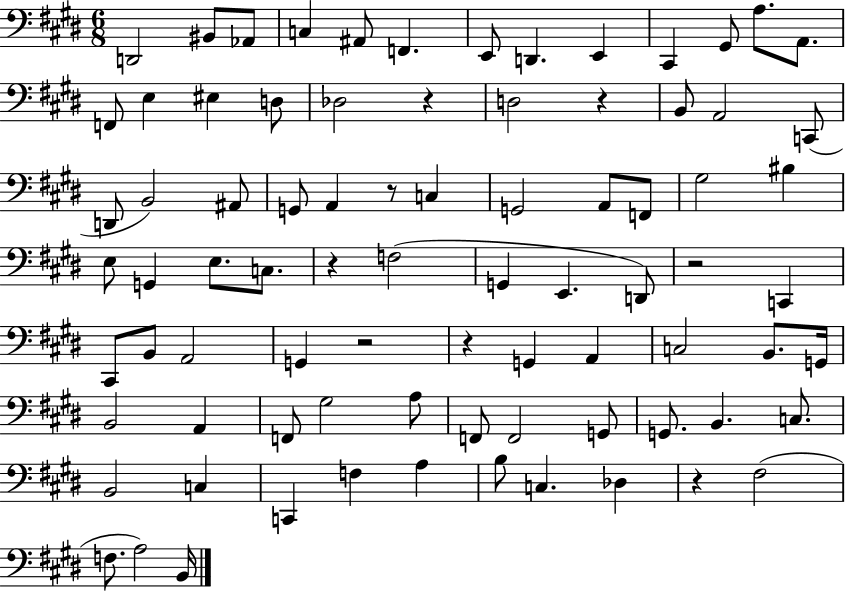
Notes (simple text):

D2/h B#2/e Ab2/e C3/q A#2/e F2/q. E2/e D2/q. E2/q C#2/q G#2/e A3/e. A2/e. F2/e E3/q E#3/q D3/e Db3/h R/q D3/h R/q B2/e A2/h C2/e D2/e B2/h A#2/e G2/e A2/q R/e C3/q G2/h A2/e F2/e G#3/h B#3/q E3/e G2/q E3/e. C3/e. R/q F3/h G2/q E2/q. D2/e R/h C2/q C#2/e B2/e A2/h G2/q R/h R/q G2/q A2/q C3/h B2/e. G2/s B2/h A2/q F2/e G#3/h A3/e F2/e F2/h G2/e G2/e. B2/q. C3/e. B2/h C3/q C2/q F3/q A3/q B3/e C3/q. Db3/q R/q F#3/h F3/e. A3/h B2/s